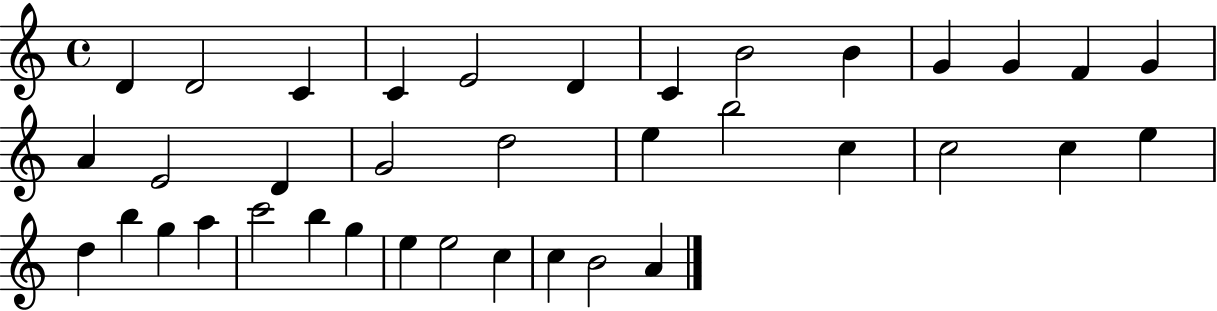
D4/q D4/h C4/q C4/q E4/h D4/q C4/q B4/h B4/q G4/q G4/q F4/q G4/q A4/q E4/h D4/q G4/h D5/h E5/q B5/h C5/q C5/h C5/q E5/q D5/q B5/q G5/q A5/q C6/h B5/q G5/q E5/q E5/h C5/q C5/q B4/h A4/q